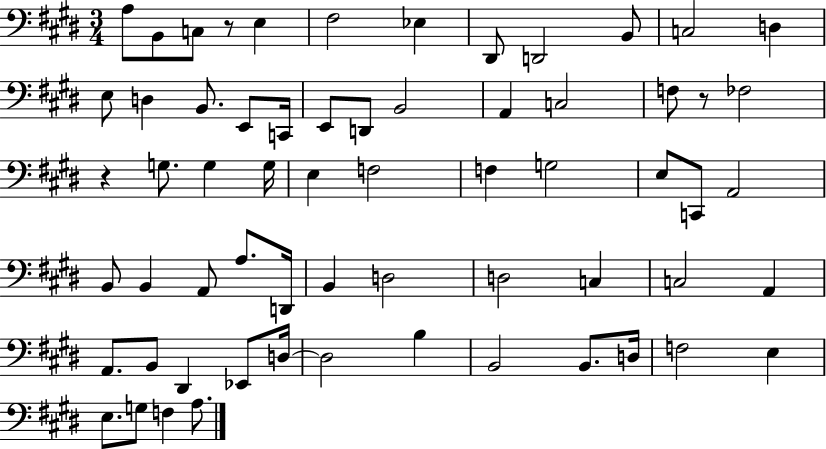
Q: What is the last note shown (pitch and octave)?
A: A3